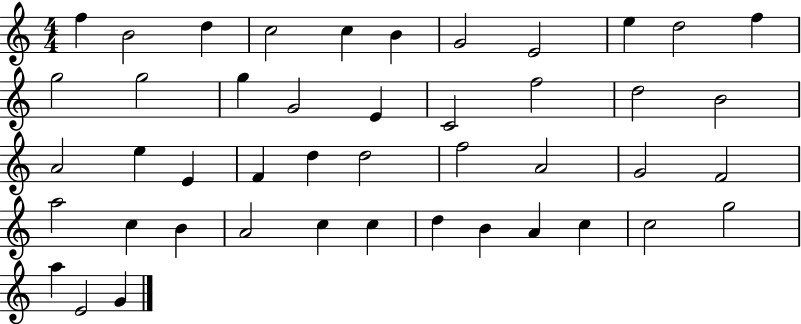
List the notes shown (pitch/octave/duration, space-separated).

F5/q B4/h D5/q C5/h C5/q B4/q G4/h E4/h E5/q D5/h F5/q G5/h G5/h G5/q G4/h E4/q C4/h F5/h D5/h B4/h A4/h E5/q E4/q F4/q D5/q D5/h F5/h A4/h G4/h F4/h A5/h C5/q B4/q A4/h C5/q C5/q D5/q B4/q A4/q C5/q C5/h G5/h A5/q E4/h G4/q